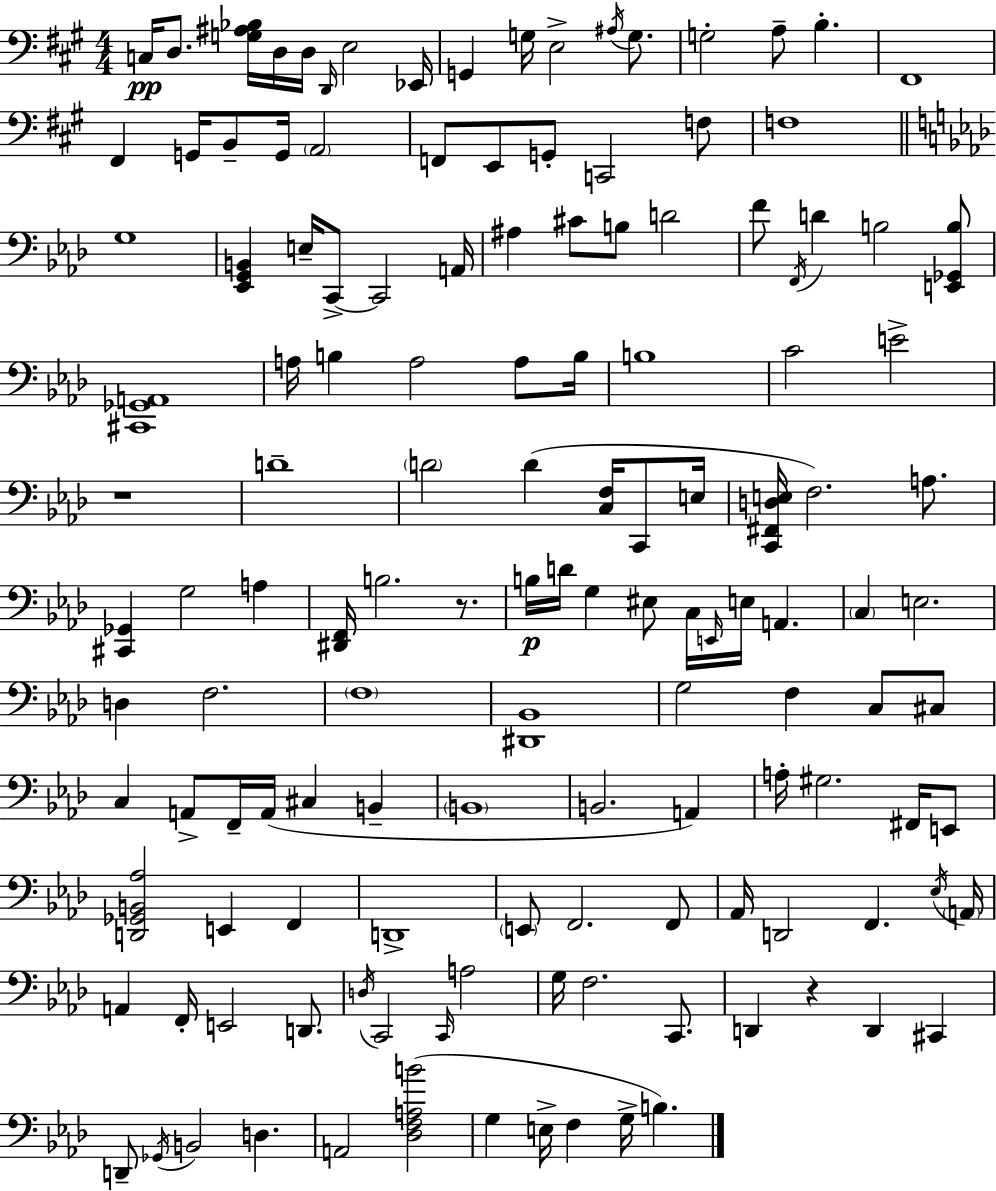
C3/s D3/e. [G3,A#3,Bb3]/s D3/s D3/s {D2/s} E3/h Eb2/s G2/q G3/s E3/h {A#3/s} G3/e. G3/h A3/e B3/q. F#2/w F#2/q G2/s B2/e G2/s A2/h F2/e E2/e G2/e C2/h F3/e F3/w G3/w [Eb2,G2,B2]/q E3/s C2/e C2/h A2/s A#3/q C#4/e B3/e D4/h F4/e {F2/s} D4/q B3/h [E2,Gb2,B3]/e [C#2,Gb2,A2]/w A3/s B3/q A3/h A3/e B3/s B3/w C4/h E4/h R/w D4/w D4/h D4/q [C3,F3]/s C2/e E3/s [C2,F#2,D3,E3]/s F3/h. A3/e. [C#2,Gb2]/q G3/h A3/q [D#2,F2]/s B3/h. R/e. B3/s D4/s G3/q E#3/e C3/s {E2/s} E3/s A2/q. C3/q E3/h. D3/q F3/h. F3/w [D#2,Bb2]/w G3/h F3/q C3/e C#3/e C3/q A2/e F2/s A2/s C#3/q B2/q B2/w B2/h. A2/q A3/s G#3/h. F#2/s E2/e [D2,Gb2,B2,Ab3]/h E2/q F2/q D2/w E2/e F2/h. F2/e Ab2/s D2/h F2/q. {Eb3/s} A2/s A2/q F2/s E2/h D2/e. {D3/s} C2/h {C2/s} A3/h G3/s F3/h. C2/e. D2/q R/q D2/q C#2/q D2/e {Gb2/s} B2/h D3/q. A2/h [Db3,F3,A3,B4]/h G3/q E3/s F3/q G3/s B3/q.